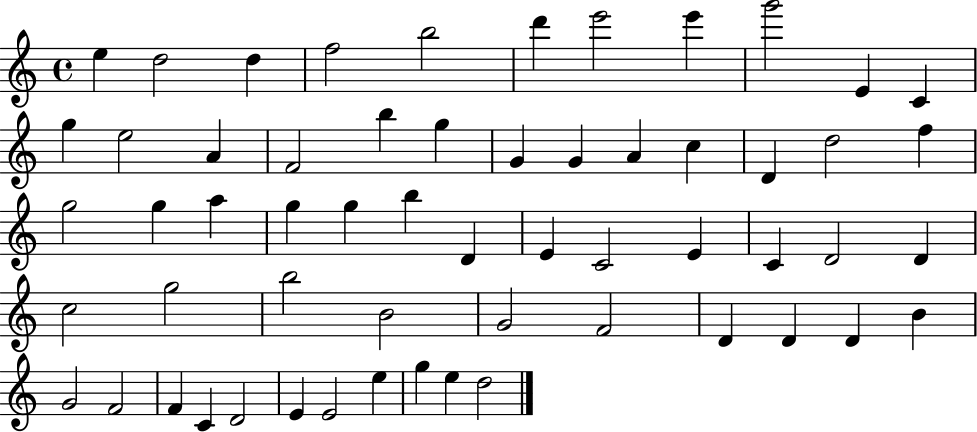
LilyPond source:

{
  \clef treble
  \time 4/4
  \defaultTimeSignature
  \key c \major
  e''4 d''2 d''4 | f''2 b''2 | d'''4 e'''2 e'''4 | g'''2 e'4 c'4 | \break g''4 e''2 a'4 | f'2 b''4 g''4 | g'4 g'4 a'4 c''4 | d'4 d''2 f''4 | \break g''2 g''4 a''4 | g''4 g''4 b''4 d'4 | e'4 c'2 e'4 | c'4 d'2 d'4 | \break c''2 g''2 | b''2 b'2 | g'2 f'2 | d'4 d'4 d'4 b'4 | \break g'2 f'2 | f'4 c'4 d'2 | e'4 e'2 e''4 | g''4 e''4 d''2 | \break \bar "|."
}